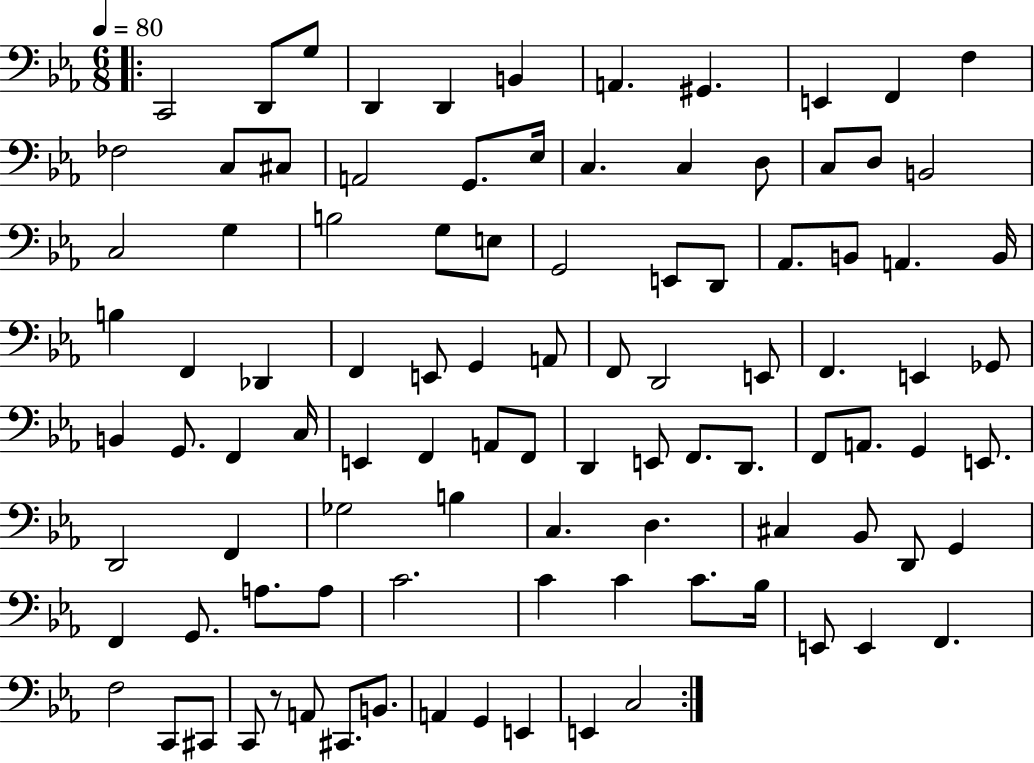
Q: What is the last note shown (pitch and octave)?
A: C3